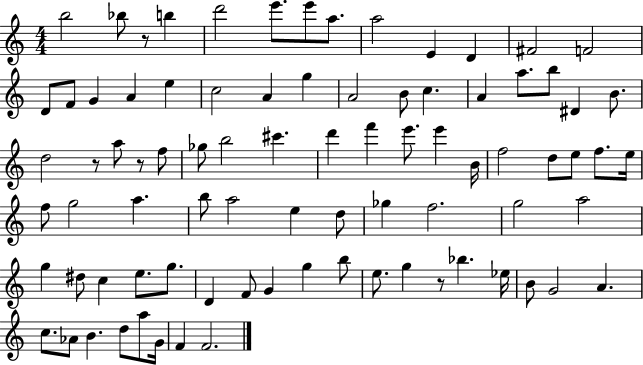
B5/h Bb5/e R/e B5/q D6/h E6/e. E6/e A5/e. A5/h E4/q D4/q F#4/h F4/h D4/e F4/e G4/q A4/q E5/q C5/h A4/q G5/q A4/h B4/e C5/q. A4/q A5/e. B5/e D#4/q B4/e. D5/h R/e A5/e R/e F5/e Gb5/e B5/h C#6/q. D6/q F6/q E6/e. E6/q B4/s F5/h D5/e E5/e F5/e. E5/s F5/e G5/h A5/q. B5/e A5/h E5/q D5/e Gb5/q F5/h. G5/h A5/h G5/q D#5/e C5/q E5/e. G5/e. D4/q F4/e G4/q G5/q B5/e E5/e. G5/q R/e Bb5/q. Eb5/s B4/e G4/h A4/q. C5/e. Ab4/e B4/q. D5/e A5/e G4/s F4/q F4/h.